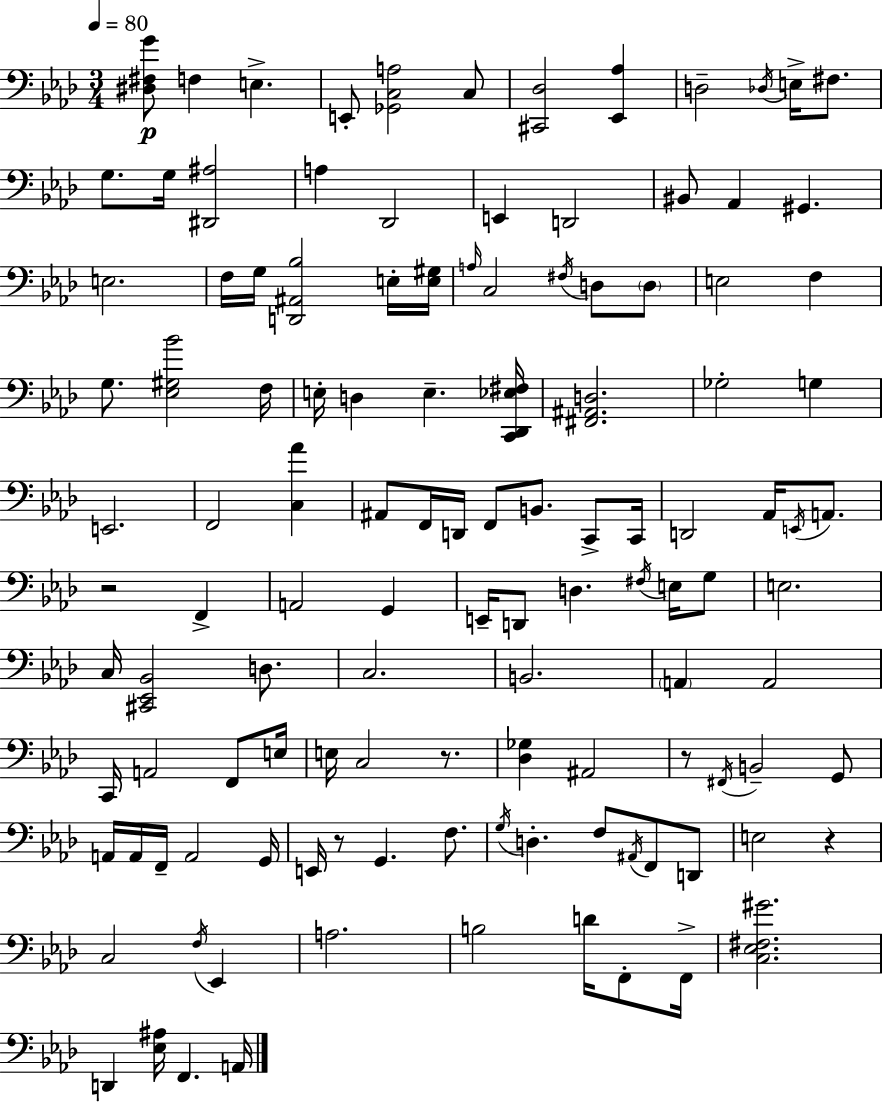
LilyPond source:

{
  \clef bass
  \numericTimeSignature
  \time 3/4
  \key f \minor
  \tempo 4 = 80
  <dis fis g'>8\p f4 e4.-> | e,8-. <ges, c a>2 c8 | <cis, des>2 <ees, aes>4 | d2-- \acciaccatura { des16 } e16-> fis8. | \break g8. g16 <dis, ais>2 | a4 des,2 | e,4 d,2 | bis,8 aes,4 gis,4. | \break e2. | f16 g16 <d, ais, bes>2 e16-. <e gis>16 | \grace { a16 } c2 \acciaccatura { fis16 } d8 \parenthesize d8 | e2 f4 | \break g8. <ees gis bes'>2 f16 | e16-. d4 e4.-- <c, des, ees fis>16 | <fis, ais, d>2. | ges2-. g4 | \break e,2. | f,2 <c aes'>4 | ais,8 f,16 d,16 f,8 b,8. c,8-> c,16 | d,2 aes,16 \acciaccatura { e,16 } a,8. | \break r2 f,4-> | a,2 g,4 | e,16-- d,8 d4. \acciaccatura { fis16 } e16 g8 | e2. | \break c16 <cis, ees, bes,>2 d8. | c2. | b,2. | \parenthesize a,4 a,2 | \break c,16 a,2 f,8 e16 | e16 c2 r8. | <des ges>4 ais,2 | r8 \acciaccatura { fis,16 } b,2-- g,8 | \break a,16 a,16 f,16-- a,2 g,16 | e,16 r8 g,4. f8. | \acciaccatura { g16 } d4.-. f8 \acciaccatura { ais,16 } f,8 d,8 | e2 r4 | \break c2 \acciaccatura { f16 } ees,4 | a2. | b2 d'16 f,8-. f,16-> | <c ees fis gis'>2. | \break d,4 <ees ais>16 f,4. a,16 | \bar "|."
}